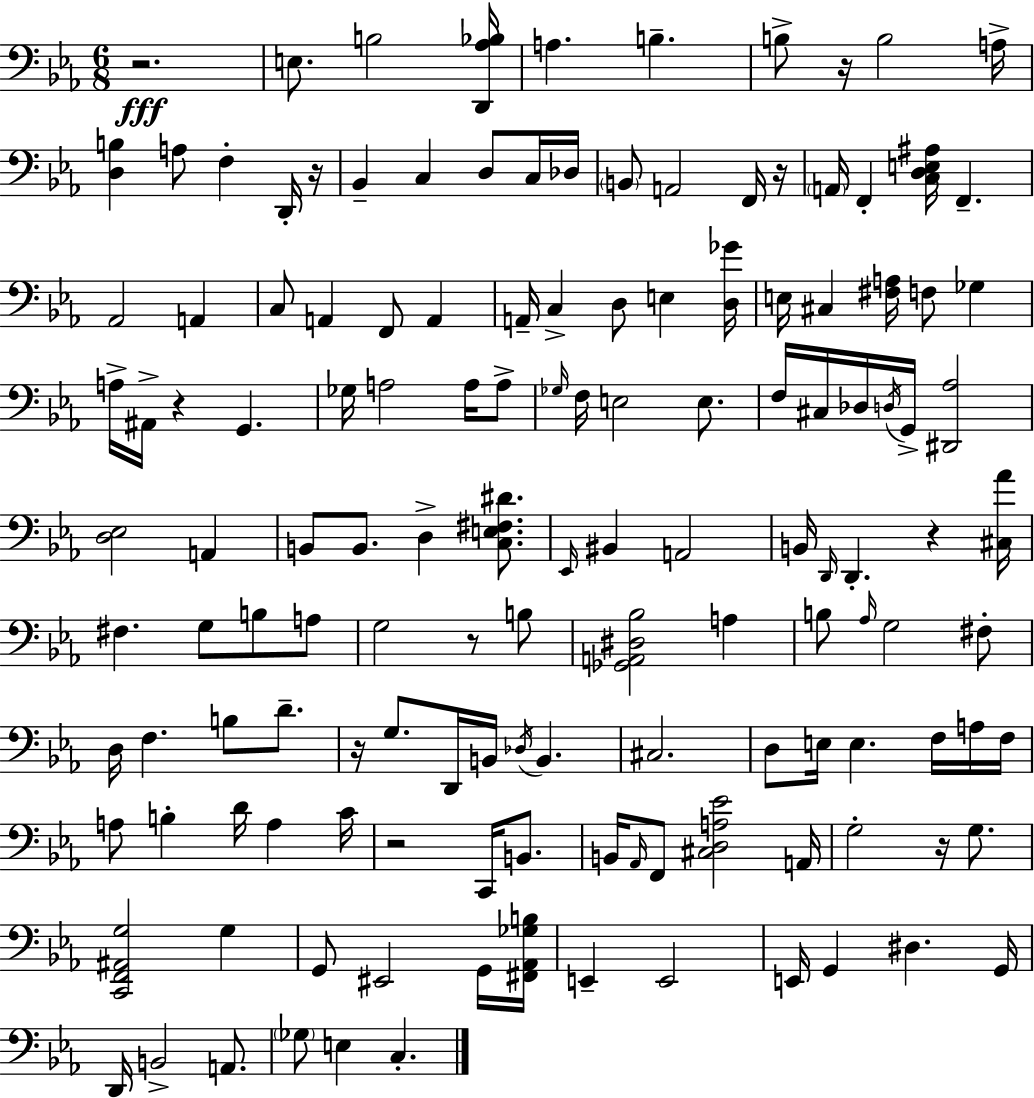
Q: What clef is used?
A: bass